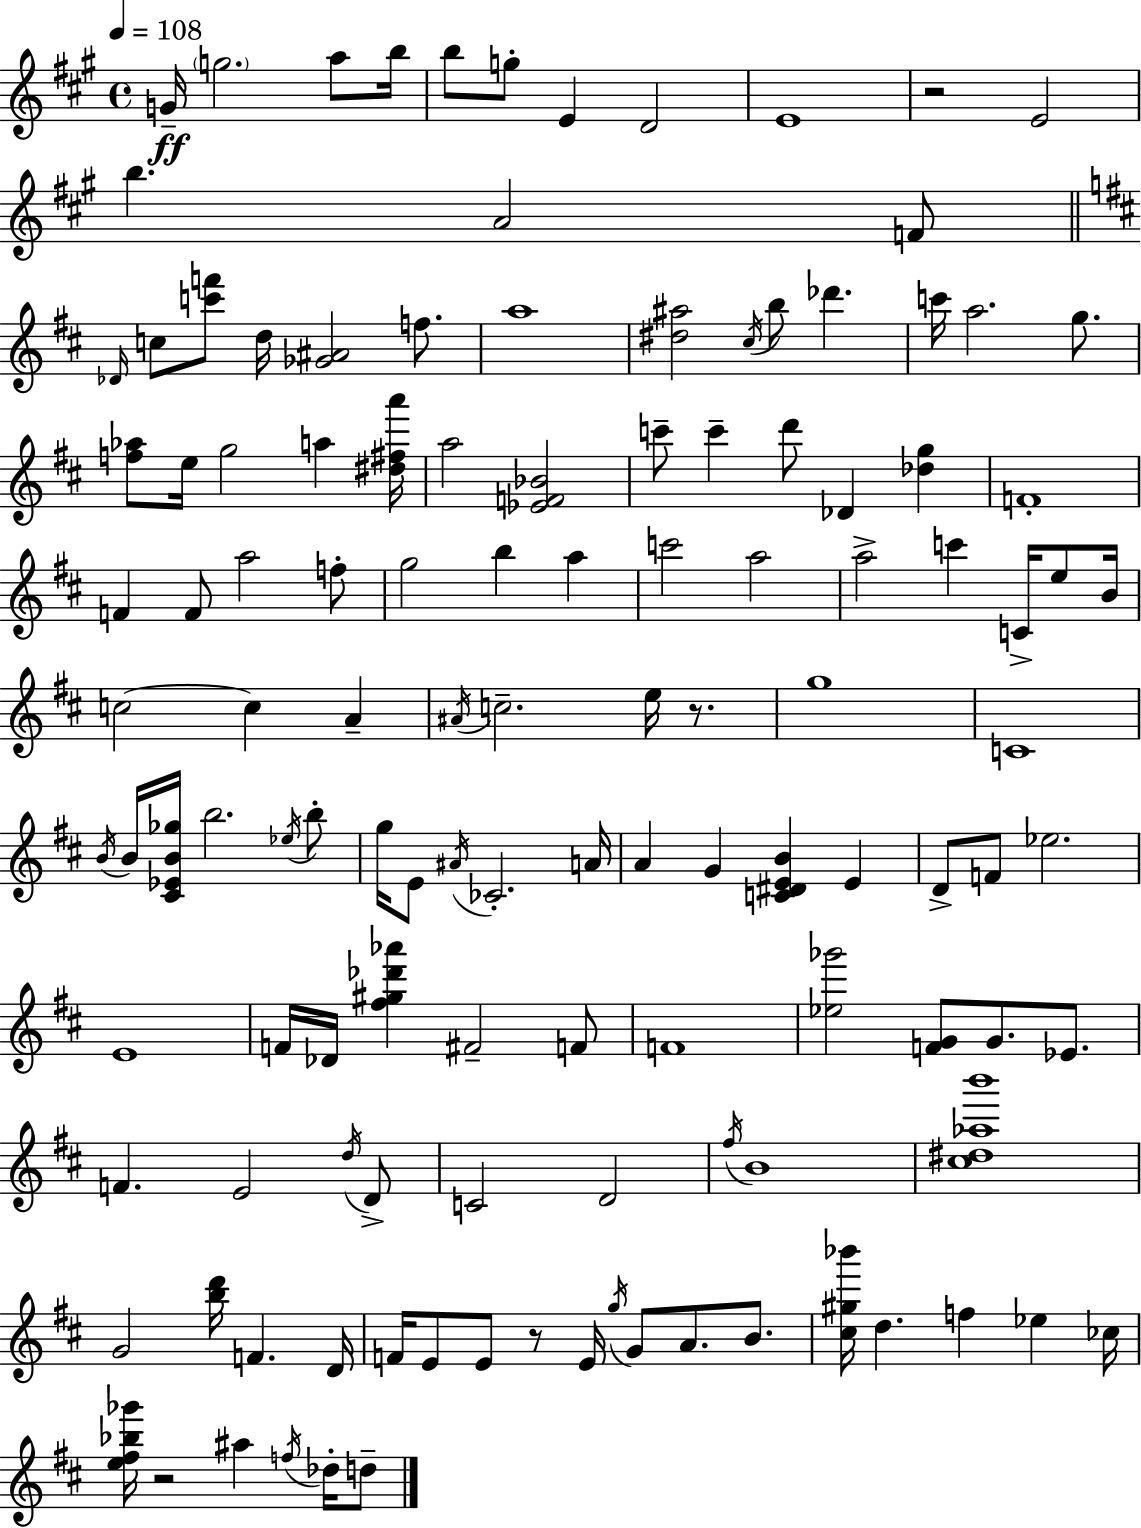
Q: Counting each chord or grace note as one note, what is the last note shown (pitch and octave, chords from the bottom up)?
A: D5